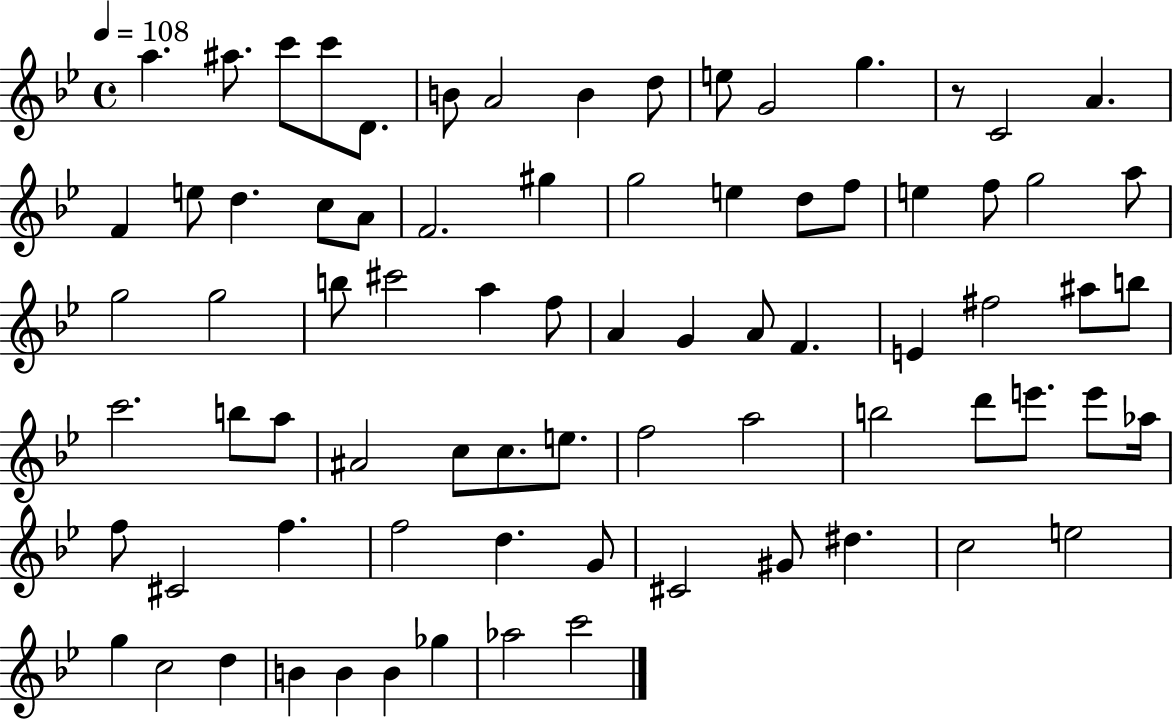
{
  \clef treble
  \time 4/4
  \defaultTimeSignature
  \key bes \major
  \tempo 4 = 108
  a''4. ais''8. c'''8 c'''8 d'8. | b'8 a'2 b'4 d''8 | e''8 g'2 g''4. | r8 c'2 a'4. | \break f'4 e''8 d''4. c''8 a'8 | f'2. gis''4 | g''2 e''4 d''8 f''8 | e''4 f''8 g''2 a''8 | \break g''2 g''2 | b''8 cis'''2 a''4 f''8 | a'4 g'4 a'8 f'4. | e'4 fis''2 ais''8 b''8 | \break c'''2. b''8 a''8 | ais'2 c''8 c''8. e''8. | f''2 a''2 | b''2 d'''8 e'''8. e'''8 aes''16 | \break f''8 cis'2 f''4. | f''2 d''4. g'8 | cis'2 gis'8 dis''4. | c''2 e''2 | \break g''4 c''2 d''4 | b'4 b'4 b'4 ges''4 | aes''2 c'''2 | \bar "|."
}